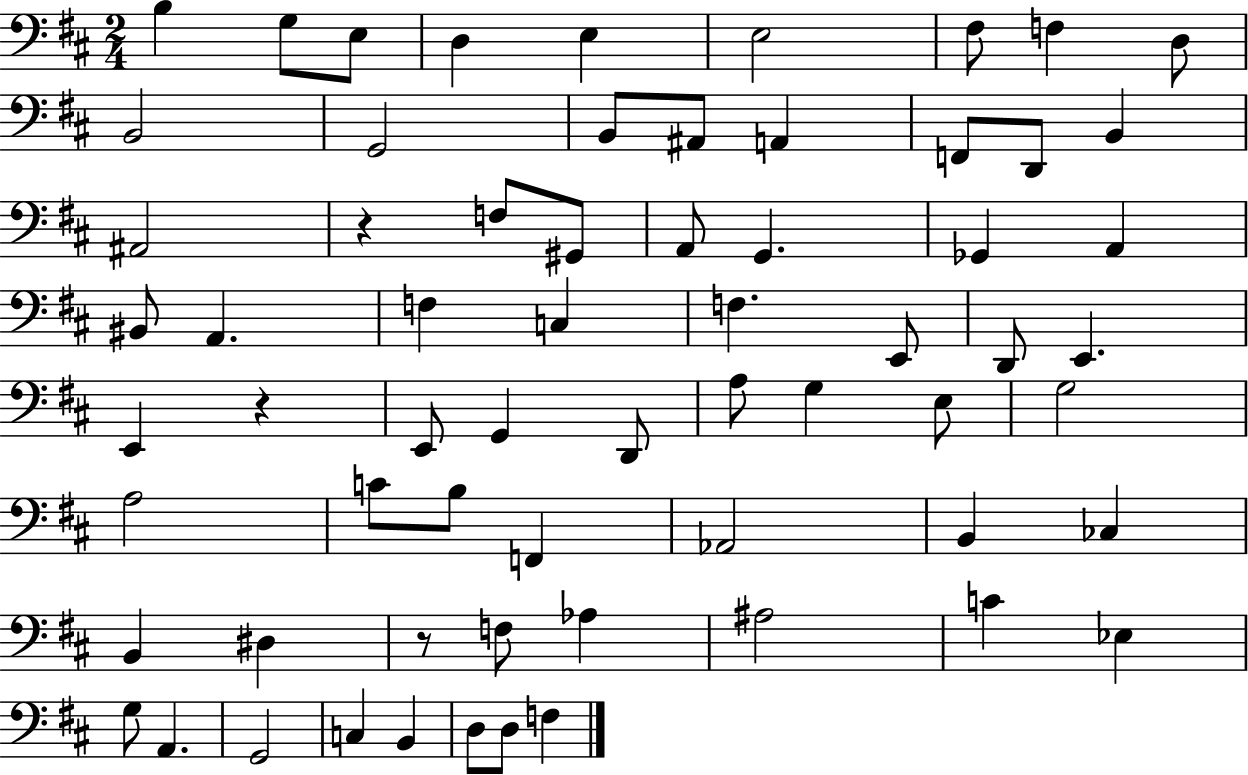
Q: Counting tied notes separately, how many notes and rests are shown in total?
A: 65